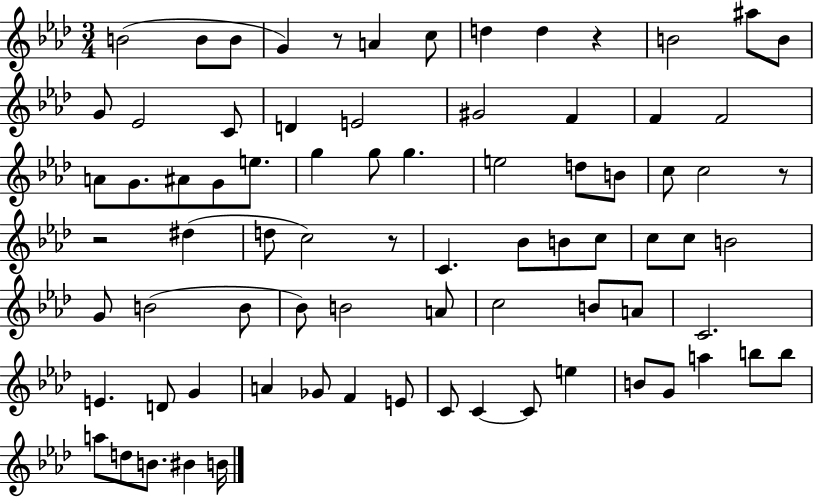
X:1
T:
M:3/4
L:1/8
K:Ab
(=B4 =B =B | G2) z =A2 c | =d2 =d2 z2 | =B4 ^a =B |
G E4 C | =D2 =E4 | ^G4 F2 | F2 F4 |
=A G3/2 ^A G =e3/2 | g2 g g3 | =e4 =d =B | c c4 z |
z4 (^d2 | =d c4) z | C3 B =B c | c c =B4 |
G (=B4 =B | B) =B4 =A | c4 =B =A | C6 |
=E3 =D G2 | =A2 _G F2 =E | C C2- C =e2 | =B G =a2 =b =b |
=a =d =B3/2 ^B2 =B/2 |]